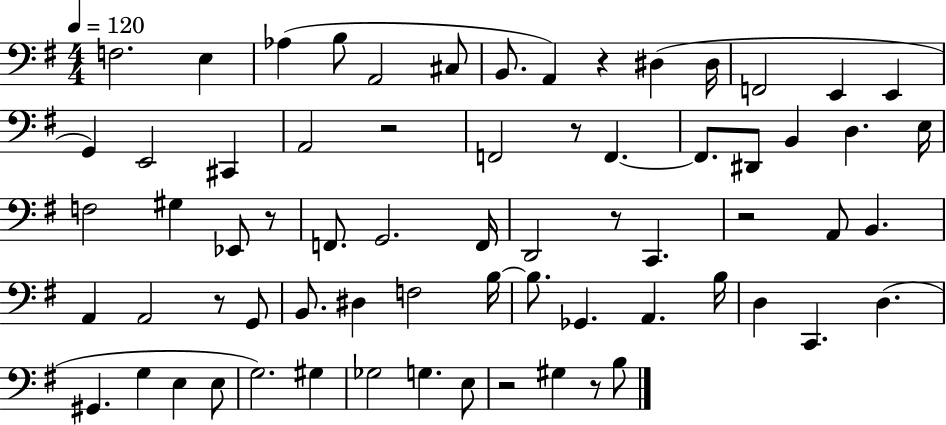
F3/h. E3/q Ab3/q B3/e A2/h C#3/e B2/e. A2/q R/q D#3/q D#3/s F2/h E2/q E2/q G2/q E2/h C#2/q A2/h R/h F2/h R/e F2/q. F2/e. D#2/e B2/q D3/q. E3/s F3/h G#3/q Eb2/e R/e F2/e. G2/h. F2/s D2/h R/e C2/q. R/h A2/e B2/q. A2/q A2/h R/e G2/e B2/e. D#3/q F3/h B3/s B3/e. Gb2/q. A2/q. B3/s D3/q C2/q. D3/q. G#2/q. G3/q E3/q E3/e G3/h. G#3/q Gb3/h G3/q. E3/e R/h G#3/q R/e B3/e